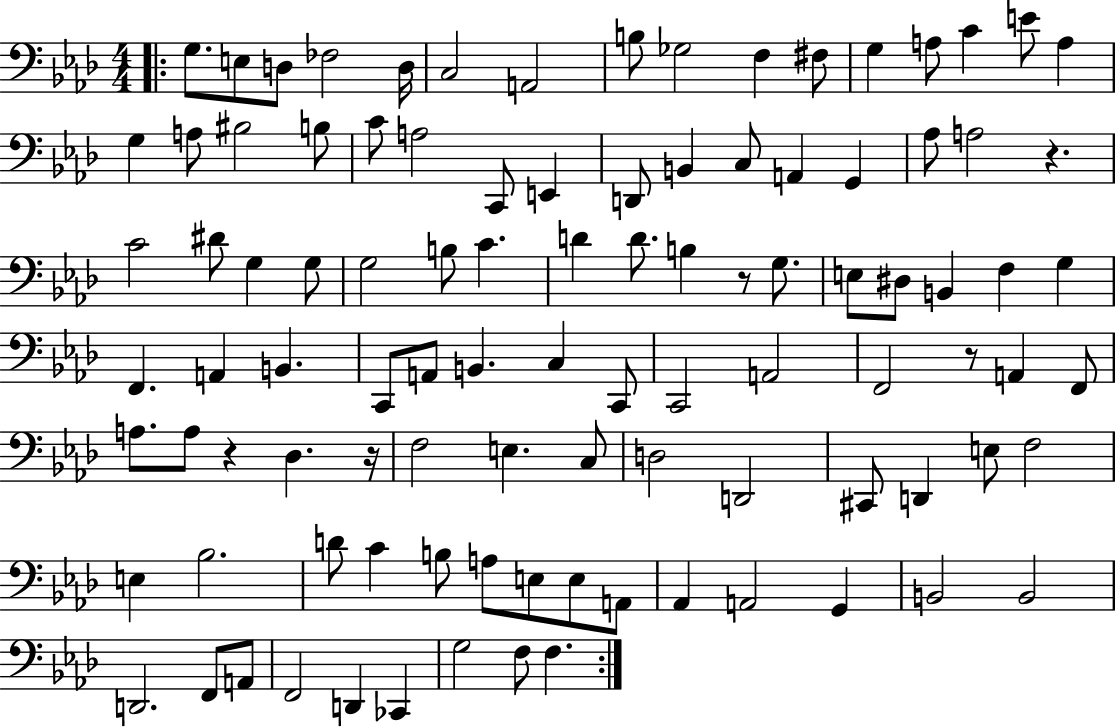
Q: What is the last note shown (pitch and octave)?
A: F3